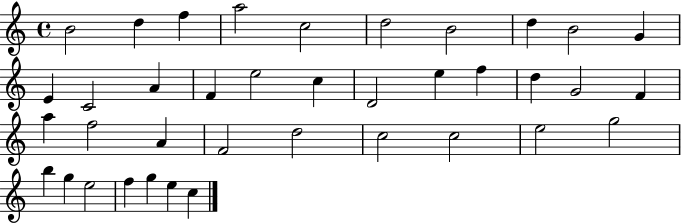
X:1
T:
M:C
L:1/8
K:C
B4 d2 f2 | a4 c4 | d4 B4 | d2 B4 G2 |
E2 C4 A2 | F2 e4 c2 | D4 e2 f2 | d2 G4 F2 |
a2 f4 A2 | F4 d4 | c4 c4 | e4 g4 |
b2 g2 e4 | f2 g2 e2 c2 |]